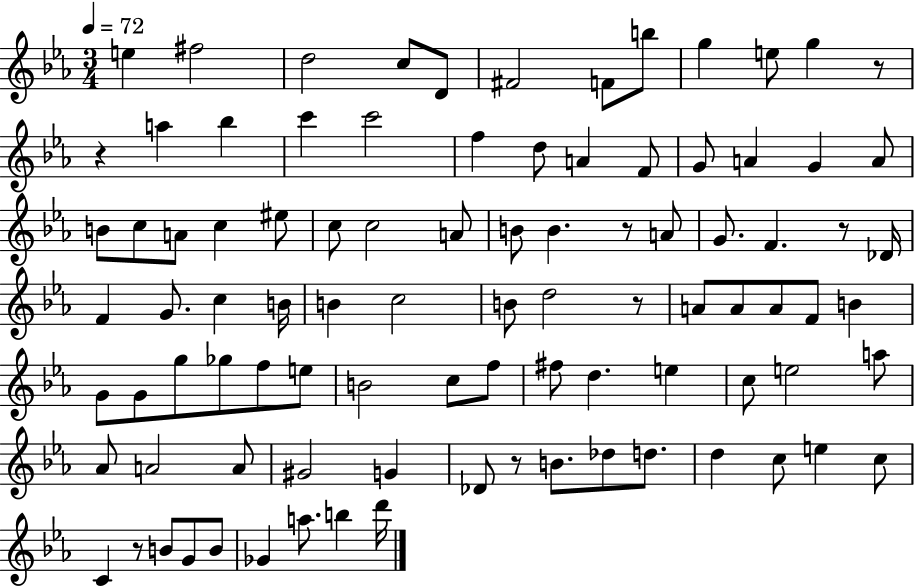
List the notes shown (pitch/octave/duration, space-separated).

E5/q F#5/h D5/h C5/e D4/e F#4/h F4/e B5/e G5/q E5/e G5/q R/e R/q A5/q Bb5/q C6/q C6/h F5/q D5/e A4/q F4/e G4/e A4/q G4/q A4/e B4/e C5/e A4/e C5/q E#5/e C5/e C5/h A4/e B4/e B4/q. R/e A4/e G4/e. F4/q. R/e Db4/s F4/q G4/e. C5/q B4/s B4/q C5/h B4/e D5/h R/e A4/e A4/e A4/e F4/e B4/q G4/e G4/e G5/e Gb5/e F5/e E5/e B4/h C5/e F5/e F#5/e D5/q. E5/q C5/e E5/h A5/e Ab4/e A4/h A4/e G#4/h G4/q Db4/e R/e B4/e. Db5/e D5/e. D5/q C5/e E5/q C5/e C4/q R/e B4/e G4/e B4/e Gb4/q A5/e. B5/q D6/s